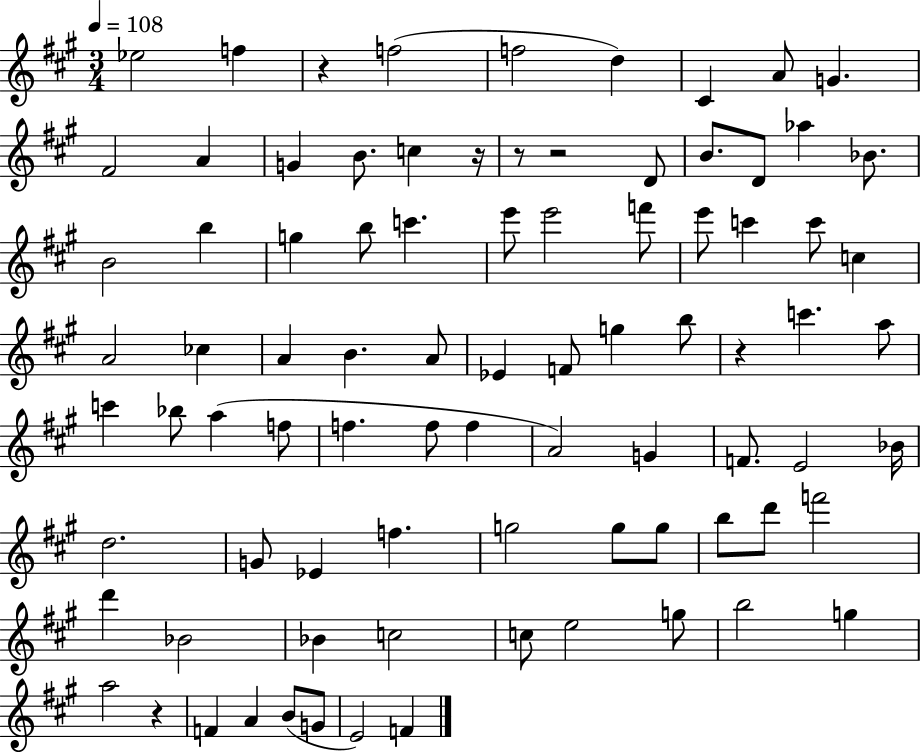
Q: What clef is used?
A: treble